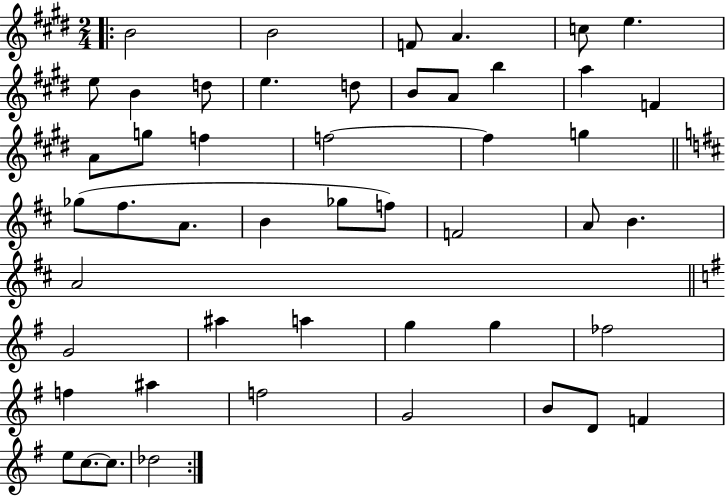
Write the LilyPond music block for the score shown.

{
  \clef treble
  \numericTimeSignature
  \time 2/4
  \key e \major
  \repeat volta 2 { \bar ".|:" b'2 | b'2 | f'8 a'4. | c''8 e''4. | \break e''8 b'4 d''8 | e''4. d''8 | b'8 a'8 b''4 | a''4 f'4 | \break a'8 g''8 f''4 | f''2~ | f''4 g''4 | \bar "||" \break \key b \minor ges''8( fis''8. a'8. | b'4 ges''8 f''8) | f'2 | a'8 b'4. | \break a'2 | \bar "||" \break \key e \minor g'2 | ais''4 a''4 | g''4 g''4 | fes''2 | \break f''4 ais''4 | f''2 | g'2 | b'8 d'8 f'4 | \break e''8 c''8.~ c''8. | des''2 | }
}